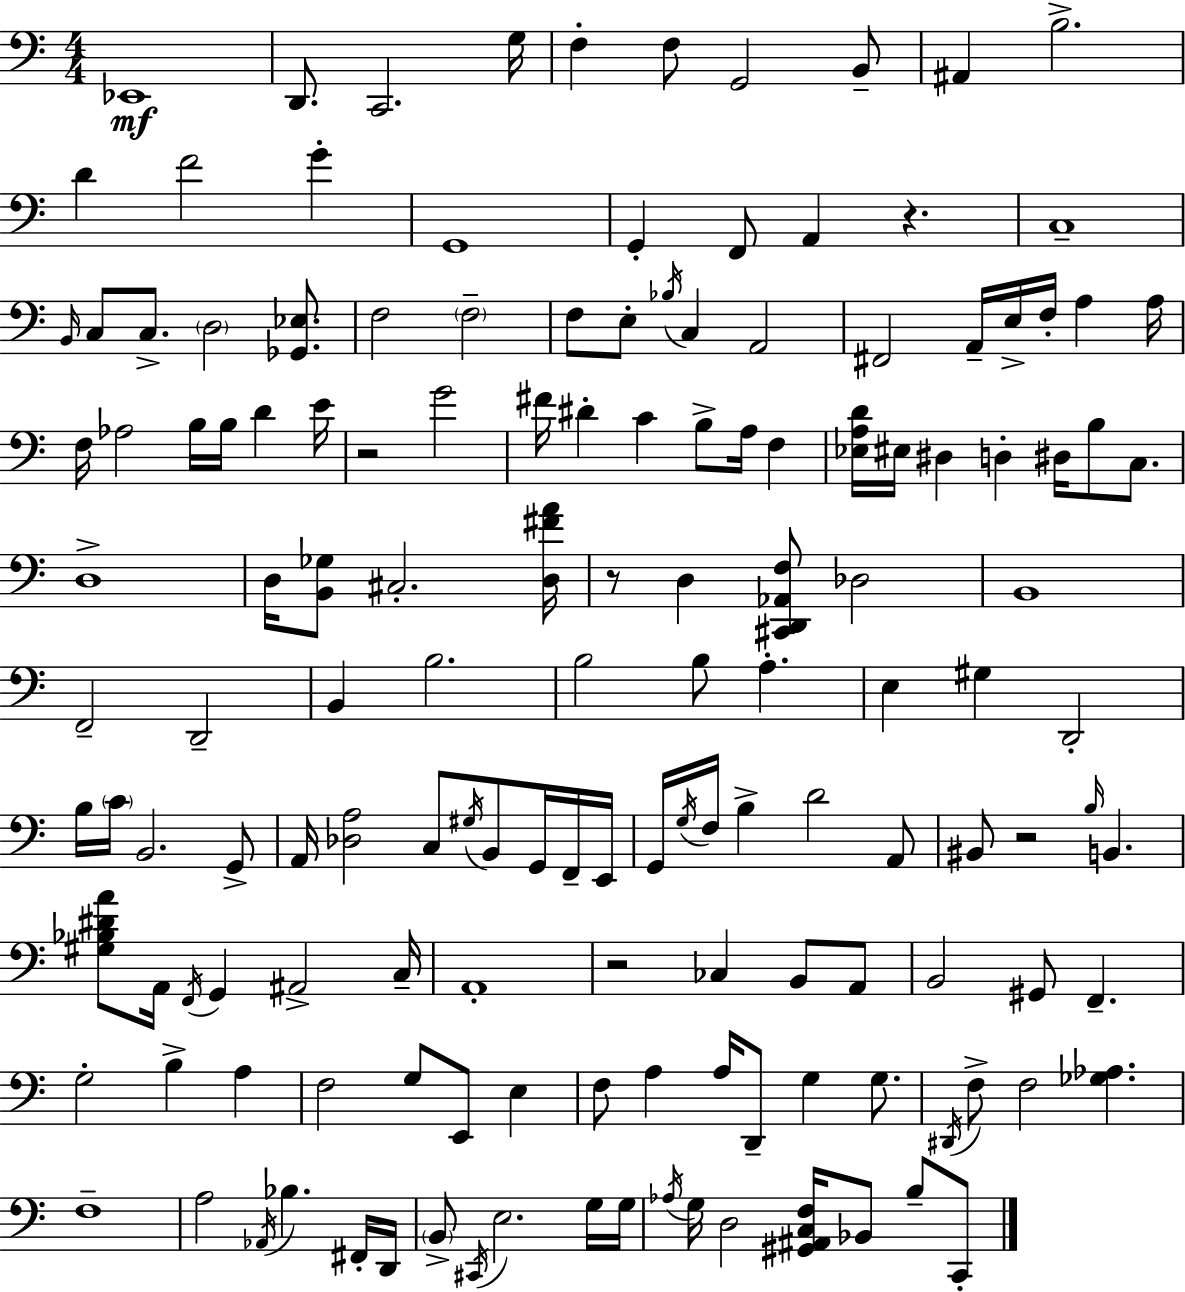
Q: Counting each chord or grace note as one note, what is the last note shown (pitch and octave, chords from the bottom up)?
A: C2